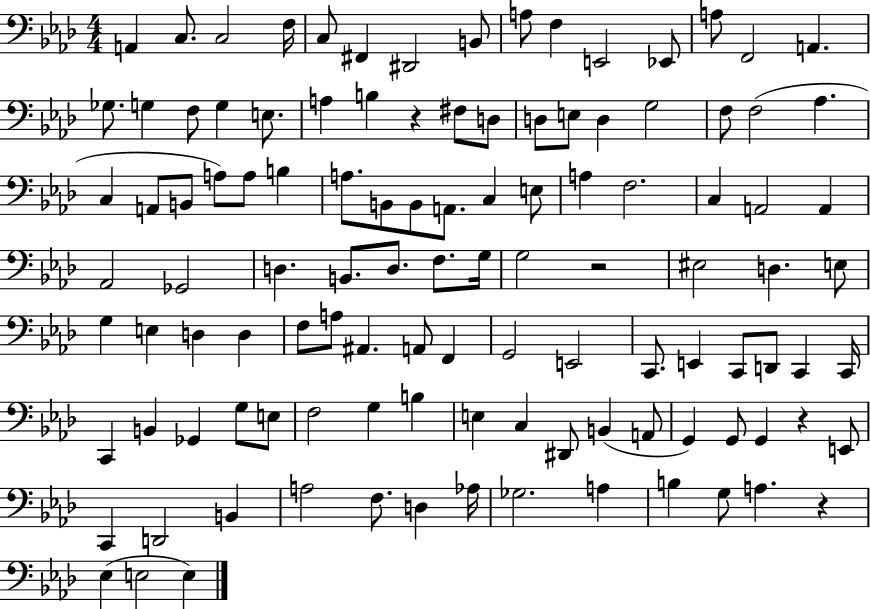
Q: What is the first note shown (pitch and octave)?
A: A2